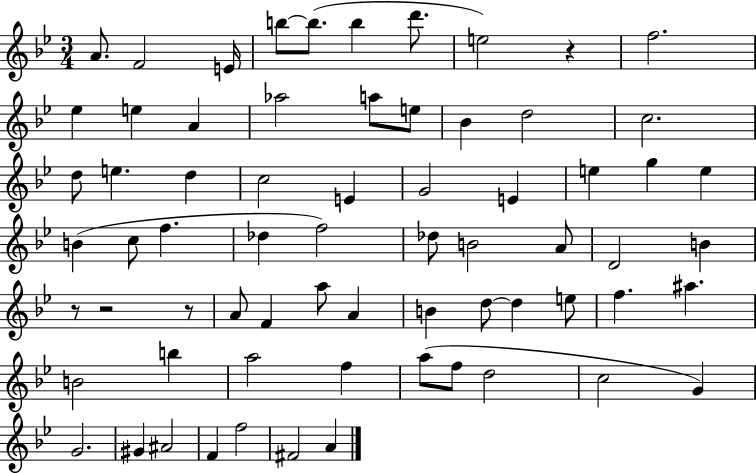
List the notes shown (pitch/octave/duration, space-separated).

A4/e. F4/h E4/s B5/e B5/e. B5/q D6/e. E5/h R/q F5/h. Eb5/q E5/q A4/q Ab5/h A5/e E5/e Bb4/q D5/h C5/h. D5/e E5/q. D5/q C5/h E4/q G4/h E4/q E5/q G5/q E5/q B4/q C5/e F5/q. Db5/q F5/h Db5/e B4/h A4/e D4/h B4/q R/e R/h R/e A4/e F4/q A5/e A4/q B4/q D5/e D5/q E5/e F5/q. A#5/q. B4/h B5/q A5/h F5/q A5/e F5/e D5/h C5/h G4/q G4/h. G#4/q A#4/h F4/q F5/h F#4/h A4/q